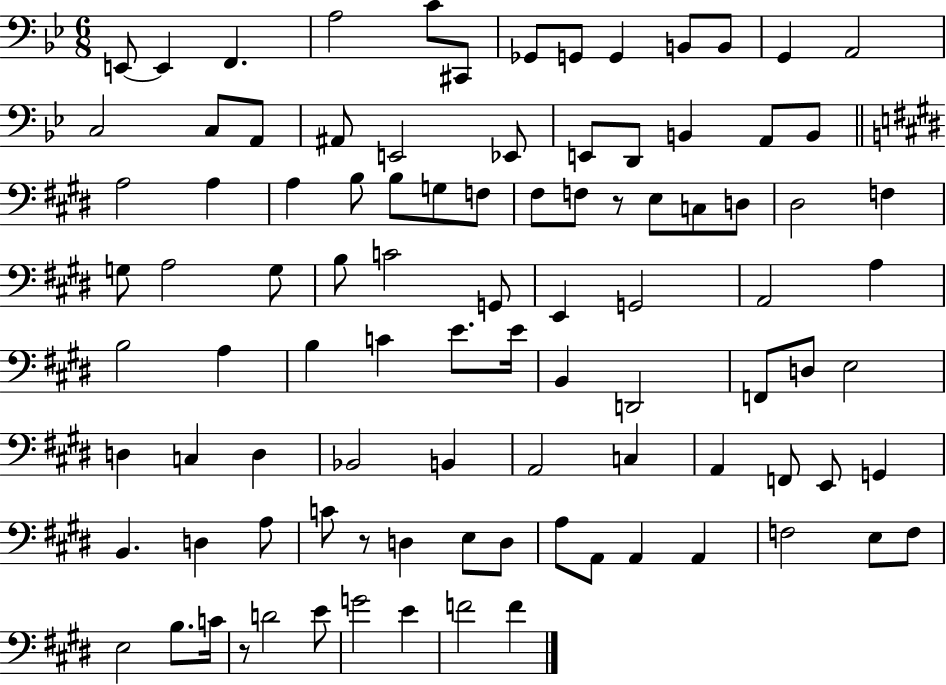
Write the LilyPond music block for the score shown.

{
  \clef bass
  \numericTimeSignature
  \time 6/8
  \key bes \major
  e,8~ e,4 f,4. | a2 c'8 cis,8 | ges,8 g,8 g,4 b,8 b,8 | g,4 a,2 | \break c2 c8 a,8 | ais,8 e,2 ees,8 | e,8 d,8 b,4 a,8 b,8 | \bar "||" \break \key e \major a2 a4 | a4 b8 b8 g8 f8 | fis8 f8 r8 e8 c8 d8 | dis2 f4 | \break g8 a2 g8 | b8 c'2 g,8 | e,4 g,2 | a,2 a4 | \break b2 a4 | b4 c'4 e'8. e'16 | b,4 d,2 | f,8 d8 e2 | \break d4 c4 d4 | bes,2 b,4 | a,2 c4 | a,4 f,8 e,8 g,4 | \break b,4. d4 a8 | c'8 r8 d4 e8 d8 | a8 a,8 a,4 a,4 | f2 e8 f8 | \break e2 b8. c'16 | r8 d'2 e'8 | g'2 e'4 | f'2 f'4 | \break \bar "|."
}